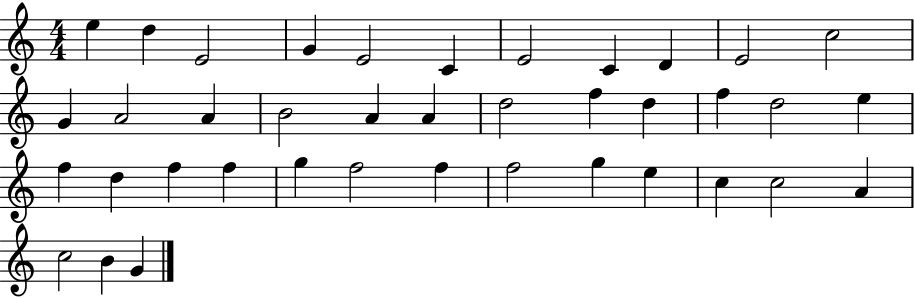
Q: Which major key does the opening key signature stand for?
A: C major